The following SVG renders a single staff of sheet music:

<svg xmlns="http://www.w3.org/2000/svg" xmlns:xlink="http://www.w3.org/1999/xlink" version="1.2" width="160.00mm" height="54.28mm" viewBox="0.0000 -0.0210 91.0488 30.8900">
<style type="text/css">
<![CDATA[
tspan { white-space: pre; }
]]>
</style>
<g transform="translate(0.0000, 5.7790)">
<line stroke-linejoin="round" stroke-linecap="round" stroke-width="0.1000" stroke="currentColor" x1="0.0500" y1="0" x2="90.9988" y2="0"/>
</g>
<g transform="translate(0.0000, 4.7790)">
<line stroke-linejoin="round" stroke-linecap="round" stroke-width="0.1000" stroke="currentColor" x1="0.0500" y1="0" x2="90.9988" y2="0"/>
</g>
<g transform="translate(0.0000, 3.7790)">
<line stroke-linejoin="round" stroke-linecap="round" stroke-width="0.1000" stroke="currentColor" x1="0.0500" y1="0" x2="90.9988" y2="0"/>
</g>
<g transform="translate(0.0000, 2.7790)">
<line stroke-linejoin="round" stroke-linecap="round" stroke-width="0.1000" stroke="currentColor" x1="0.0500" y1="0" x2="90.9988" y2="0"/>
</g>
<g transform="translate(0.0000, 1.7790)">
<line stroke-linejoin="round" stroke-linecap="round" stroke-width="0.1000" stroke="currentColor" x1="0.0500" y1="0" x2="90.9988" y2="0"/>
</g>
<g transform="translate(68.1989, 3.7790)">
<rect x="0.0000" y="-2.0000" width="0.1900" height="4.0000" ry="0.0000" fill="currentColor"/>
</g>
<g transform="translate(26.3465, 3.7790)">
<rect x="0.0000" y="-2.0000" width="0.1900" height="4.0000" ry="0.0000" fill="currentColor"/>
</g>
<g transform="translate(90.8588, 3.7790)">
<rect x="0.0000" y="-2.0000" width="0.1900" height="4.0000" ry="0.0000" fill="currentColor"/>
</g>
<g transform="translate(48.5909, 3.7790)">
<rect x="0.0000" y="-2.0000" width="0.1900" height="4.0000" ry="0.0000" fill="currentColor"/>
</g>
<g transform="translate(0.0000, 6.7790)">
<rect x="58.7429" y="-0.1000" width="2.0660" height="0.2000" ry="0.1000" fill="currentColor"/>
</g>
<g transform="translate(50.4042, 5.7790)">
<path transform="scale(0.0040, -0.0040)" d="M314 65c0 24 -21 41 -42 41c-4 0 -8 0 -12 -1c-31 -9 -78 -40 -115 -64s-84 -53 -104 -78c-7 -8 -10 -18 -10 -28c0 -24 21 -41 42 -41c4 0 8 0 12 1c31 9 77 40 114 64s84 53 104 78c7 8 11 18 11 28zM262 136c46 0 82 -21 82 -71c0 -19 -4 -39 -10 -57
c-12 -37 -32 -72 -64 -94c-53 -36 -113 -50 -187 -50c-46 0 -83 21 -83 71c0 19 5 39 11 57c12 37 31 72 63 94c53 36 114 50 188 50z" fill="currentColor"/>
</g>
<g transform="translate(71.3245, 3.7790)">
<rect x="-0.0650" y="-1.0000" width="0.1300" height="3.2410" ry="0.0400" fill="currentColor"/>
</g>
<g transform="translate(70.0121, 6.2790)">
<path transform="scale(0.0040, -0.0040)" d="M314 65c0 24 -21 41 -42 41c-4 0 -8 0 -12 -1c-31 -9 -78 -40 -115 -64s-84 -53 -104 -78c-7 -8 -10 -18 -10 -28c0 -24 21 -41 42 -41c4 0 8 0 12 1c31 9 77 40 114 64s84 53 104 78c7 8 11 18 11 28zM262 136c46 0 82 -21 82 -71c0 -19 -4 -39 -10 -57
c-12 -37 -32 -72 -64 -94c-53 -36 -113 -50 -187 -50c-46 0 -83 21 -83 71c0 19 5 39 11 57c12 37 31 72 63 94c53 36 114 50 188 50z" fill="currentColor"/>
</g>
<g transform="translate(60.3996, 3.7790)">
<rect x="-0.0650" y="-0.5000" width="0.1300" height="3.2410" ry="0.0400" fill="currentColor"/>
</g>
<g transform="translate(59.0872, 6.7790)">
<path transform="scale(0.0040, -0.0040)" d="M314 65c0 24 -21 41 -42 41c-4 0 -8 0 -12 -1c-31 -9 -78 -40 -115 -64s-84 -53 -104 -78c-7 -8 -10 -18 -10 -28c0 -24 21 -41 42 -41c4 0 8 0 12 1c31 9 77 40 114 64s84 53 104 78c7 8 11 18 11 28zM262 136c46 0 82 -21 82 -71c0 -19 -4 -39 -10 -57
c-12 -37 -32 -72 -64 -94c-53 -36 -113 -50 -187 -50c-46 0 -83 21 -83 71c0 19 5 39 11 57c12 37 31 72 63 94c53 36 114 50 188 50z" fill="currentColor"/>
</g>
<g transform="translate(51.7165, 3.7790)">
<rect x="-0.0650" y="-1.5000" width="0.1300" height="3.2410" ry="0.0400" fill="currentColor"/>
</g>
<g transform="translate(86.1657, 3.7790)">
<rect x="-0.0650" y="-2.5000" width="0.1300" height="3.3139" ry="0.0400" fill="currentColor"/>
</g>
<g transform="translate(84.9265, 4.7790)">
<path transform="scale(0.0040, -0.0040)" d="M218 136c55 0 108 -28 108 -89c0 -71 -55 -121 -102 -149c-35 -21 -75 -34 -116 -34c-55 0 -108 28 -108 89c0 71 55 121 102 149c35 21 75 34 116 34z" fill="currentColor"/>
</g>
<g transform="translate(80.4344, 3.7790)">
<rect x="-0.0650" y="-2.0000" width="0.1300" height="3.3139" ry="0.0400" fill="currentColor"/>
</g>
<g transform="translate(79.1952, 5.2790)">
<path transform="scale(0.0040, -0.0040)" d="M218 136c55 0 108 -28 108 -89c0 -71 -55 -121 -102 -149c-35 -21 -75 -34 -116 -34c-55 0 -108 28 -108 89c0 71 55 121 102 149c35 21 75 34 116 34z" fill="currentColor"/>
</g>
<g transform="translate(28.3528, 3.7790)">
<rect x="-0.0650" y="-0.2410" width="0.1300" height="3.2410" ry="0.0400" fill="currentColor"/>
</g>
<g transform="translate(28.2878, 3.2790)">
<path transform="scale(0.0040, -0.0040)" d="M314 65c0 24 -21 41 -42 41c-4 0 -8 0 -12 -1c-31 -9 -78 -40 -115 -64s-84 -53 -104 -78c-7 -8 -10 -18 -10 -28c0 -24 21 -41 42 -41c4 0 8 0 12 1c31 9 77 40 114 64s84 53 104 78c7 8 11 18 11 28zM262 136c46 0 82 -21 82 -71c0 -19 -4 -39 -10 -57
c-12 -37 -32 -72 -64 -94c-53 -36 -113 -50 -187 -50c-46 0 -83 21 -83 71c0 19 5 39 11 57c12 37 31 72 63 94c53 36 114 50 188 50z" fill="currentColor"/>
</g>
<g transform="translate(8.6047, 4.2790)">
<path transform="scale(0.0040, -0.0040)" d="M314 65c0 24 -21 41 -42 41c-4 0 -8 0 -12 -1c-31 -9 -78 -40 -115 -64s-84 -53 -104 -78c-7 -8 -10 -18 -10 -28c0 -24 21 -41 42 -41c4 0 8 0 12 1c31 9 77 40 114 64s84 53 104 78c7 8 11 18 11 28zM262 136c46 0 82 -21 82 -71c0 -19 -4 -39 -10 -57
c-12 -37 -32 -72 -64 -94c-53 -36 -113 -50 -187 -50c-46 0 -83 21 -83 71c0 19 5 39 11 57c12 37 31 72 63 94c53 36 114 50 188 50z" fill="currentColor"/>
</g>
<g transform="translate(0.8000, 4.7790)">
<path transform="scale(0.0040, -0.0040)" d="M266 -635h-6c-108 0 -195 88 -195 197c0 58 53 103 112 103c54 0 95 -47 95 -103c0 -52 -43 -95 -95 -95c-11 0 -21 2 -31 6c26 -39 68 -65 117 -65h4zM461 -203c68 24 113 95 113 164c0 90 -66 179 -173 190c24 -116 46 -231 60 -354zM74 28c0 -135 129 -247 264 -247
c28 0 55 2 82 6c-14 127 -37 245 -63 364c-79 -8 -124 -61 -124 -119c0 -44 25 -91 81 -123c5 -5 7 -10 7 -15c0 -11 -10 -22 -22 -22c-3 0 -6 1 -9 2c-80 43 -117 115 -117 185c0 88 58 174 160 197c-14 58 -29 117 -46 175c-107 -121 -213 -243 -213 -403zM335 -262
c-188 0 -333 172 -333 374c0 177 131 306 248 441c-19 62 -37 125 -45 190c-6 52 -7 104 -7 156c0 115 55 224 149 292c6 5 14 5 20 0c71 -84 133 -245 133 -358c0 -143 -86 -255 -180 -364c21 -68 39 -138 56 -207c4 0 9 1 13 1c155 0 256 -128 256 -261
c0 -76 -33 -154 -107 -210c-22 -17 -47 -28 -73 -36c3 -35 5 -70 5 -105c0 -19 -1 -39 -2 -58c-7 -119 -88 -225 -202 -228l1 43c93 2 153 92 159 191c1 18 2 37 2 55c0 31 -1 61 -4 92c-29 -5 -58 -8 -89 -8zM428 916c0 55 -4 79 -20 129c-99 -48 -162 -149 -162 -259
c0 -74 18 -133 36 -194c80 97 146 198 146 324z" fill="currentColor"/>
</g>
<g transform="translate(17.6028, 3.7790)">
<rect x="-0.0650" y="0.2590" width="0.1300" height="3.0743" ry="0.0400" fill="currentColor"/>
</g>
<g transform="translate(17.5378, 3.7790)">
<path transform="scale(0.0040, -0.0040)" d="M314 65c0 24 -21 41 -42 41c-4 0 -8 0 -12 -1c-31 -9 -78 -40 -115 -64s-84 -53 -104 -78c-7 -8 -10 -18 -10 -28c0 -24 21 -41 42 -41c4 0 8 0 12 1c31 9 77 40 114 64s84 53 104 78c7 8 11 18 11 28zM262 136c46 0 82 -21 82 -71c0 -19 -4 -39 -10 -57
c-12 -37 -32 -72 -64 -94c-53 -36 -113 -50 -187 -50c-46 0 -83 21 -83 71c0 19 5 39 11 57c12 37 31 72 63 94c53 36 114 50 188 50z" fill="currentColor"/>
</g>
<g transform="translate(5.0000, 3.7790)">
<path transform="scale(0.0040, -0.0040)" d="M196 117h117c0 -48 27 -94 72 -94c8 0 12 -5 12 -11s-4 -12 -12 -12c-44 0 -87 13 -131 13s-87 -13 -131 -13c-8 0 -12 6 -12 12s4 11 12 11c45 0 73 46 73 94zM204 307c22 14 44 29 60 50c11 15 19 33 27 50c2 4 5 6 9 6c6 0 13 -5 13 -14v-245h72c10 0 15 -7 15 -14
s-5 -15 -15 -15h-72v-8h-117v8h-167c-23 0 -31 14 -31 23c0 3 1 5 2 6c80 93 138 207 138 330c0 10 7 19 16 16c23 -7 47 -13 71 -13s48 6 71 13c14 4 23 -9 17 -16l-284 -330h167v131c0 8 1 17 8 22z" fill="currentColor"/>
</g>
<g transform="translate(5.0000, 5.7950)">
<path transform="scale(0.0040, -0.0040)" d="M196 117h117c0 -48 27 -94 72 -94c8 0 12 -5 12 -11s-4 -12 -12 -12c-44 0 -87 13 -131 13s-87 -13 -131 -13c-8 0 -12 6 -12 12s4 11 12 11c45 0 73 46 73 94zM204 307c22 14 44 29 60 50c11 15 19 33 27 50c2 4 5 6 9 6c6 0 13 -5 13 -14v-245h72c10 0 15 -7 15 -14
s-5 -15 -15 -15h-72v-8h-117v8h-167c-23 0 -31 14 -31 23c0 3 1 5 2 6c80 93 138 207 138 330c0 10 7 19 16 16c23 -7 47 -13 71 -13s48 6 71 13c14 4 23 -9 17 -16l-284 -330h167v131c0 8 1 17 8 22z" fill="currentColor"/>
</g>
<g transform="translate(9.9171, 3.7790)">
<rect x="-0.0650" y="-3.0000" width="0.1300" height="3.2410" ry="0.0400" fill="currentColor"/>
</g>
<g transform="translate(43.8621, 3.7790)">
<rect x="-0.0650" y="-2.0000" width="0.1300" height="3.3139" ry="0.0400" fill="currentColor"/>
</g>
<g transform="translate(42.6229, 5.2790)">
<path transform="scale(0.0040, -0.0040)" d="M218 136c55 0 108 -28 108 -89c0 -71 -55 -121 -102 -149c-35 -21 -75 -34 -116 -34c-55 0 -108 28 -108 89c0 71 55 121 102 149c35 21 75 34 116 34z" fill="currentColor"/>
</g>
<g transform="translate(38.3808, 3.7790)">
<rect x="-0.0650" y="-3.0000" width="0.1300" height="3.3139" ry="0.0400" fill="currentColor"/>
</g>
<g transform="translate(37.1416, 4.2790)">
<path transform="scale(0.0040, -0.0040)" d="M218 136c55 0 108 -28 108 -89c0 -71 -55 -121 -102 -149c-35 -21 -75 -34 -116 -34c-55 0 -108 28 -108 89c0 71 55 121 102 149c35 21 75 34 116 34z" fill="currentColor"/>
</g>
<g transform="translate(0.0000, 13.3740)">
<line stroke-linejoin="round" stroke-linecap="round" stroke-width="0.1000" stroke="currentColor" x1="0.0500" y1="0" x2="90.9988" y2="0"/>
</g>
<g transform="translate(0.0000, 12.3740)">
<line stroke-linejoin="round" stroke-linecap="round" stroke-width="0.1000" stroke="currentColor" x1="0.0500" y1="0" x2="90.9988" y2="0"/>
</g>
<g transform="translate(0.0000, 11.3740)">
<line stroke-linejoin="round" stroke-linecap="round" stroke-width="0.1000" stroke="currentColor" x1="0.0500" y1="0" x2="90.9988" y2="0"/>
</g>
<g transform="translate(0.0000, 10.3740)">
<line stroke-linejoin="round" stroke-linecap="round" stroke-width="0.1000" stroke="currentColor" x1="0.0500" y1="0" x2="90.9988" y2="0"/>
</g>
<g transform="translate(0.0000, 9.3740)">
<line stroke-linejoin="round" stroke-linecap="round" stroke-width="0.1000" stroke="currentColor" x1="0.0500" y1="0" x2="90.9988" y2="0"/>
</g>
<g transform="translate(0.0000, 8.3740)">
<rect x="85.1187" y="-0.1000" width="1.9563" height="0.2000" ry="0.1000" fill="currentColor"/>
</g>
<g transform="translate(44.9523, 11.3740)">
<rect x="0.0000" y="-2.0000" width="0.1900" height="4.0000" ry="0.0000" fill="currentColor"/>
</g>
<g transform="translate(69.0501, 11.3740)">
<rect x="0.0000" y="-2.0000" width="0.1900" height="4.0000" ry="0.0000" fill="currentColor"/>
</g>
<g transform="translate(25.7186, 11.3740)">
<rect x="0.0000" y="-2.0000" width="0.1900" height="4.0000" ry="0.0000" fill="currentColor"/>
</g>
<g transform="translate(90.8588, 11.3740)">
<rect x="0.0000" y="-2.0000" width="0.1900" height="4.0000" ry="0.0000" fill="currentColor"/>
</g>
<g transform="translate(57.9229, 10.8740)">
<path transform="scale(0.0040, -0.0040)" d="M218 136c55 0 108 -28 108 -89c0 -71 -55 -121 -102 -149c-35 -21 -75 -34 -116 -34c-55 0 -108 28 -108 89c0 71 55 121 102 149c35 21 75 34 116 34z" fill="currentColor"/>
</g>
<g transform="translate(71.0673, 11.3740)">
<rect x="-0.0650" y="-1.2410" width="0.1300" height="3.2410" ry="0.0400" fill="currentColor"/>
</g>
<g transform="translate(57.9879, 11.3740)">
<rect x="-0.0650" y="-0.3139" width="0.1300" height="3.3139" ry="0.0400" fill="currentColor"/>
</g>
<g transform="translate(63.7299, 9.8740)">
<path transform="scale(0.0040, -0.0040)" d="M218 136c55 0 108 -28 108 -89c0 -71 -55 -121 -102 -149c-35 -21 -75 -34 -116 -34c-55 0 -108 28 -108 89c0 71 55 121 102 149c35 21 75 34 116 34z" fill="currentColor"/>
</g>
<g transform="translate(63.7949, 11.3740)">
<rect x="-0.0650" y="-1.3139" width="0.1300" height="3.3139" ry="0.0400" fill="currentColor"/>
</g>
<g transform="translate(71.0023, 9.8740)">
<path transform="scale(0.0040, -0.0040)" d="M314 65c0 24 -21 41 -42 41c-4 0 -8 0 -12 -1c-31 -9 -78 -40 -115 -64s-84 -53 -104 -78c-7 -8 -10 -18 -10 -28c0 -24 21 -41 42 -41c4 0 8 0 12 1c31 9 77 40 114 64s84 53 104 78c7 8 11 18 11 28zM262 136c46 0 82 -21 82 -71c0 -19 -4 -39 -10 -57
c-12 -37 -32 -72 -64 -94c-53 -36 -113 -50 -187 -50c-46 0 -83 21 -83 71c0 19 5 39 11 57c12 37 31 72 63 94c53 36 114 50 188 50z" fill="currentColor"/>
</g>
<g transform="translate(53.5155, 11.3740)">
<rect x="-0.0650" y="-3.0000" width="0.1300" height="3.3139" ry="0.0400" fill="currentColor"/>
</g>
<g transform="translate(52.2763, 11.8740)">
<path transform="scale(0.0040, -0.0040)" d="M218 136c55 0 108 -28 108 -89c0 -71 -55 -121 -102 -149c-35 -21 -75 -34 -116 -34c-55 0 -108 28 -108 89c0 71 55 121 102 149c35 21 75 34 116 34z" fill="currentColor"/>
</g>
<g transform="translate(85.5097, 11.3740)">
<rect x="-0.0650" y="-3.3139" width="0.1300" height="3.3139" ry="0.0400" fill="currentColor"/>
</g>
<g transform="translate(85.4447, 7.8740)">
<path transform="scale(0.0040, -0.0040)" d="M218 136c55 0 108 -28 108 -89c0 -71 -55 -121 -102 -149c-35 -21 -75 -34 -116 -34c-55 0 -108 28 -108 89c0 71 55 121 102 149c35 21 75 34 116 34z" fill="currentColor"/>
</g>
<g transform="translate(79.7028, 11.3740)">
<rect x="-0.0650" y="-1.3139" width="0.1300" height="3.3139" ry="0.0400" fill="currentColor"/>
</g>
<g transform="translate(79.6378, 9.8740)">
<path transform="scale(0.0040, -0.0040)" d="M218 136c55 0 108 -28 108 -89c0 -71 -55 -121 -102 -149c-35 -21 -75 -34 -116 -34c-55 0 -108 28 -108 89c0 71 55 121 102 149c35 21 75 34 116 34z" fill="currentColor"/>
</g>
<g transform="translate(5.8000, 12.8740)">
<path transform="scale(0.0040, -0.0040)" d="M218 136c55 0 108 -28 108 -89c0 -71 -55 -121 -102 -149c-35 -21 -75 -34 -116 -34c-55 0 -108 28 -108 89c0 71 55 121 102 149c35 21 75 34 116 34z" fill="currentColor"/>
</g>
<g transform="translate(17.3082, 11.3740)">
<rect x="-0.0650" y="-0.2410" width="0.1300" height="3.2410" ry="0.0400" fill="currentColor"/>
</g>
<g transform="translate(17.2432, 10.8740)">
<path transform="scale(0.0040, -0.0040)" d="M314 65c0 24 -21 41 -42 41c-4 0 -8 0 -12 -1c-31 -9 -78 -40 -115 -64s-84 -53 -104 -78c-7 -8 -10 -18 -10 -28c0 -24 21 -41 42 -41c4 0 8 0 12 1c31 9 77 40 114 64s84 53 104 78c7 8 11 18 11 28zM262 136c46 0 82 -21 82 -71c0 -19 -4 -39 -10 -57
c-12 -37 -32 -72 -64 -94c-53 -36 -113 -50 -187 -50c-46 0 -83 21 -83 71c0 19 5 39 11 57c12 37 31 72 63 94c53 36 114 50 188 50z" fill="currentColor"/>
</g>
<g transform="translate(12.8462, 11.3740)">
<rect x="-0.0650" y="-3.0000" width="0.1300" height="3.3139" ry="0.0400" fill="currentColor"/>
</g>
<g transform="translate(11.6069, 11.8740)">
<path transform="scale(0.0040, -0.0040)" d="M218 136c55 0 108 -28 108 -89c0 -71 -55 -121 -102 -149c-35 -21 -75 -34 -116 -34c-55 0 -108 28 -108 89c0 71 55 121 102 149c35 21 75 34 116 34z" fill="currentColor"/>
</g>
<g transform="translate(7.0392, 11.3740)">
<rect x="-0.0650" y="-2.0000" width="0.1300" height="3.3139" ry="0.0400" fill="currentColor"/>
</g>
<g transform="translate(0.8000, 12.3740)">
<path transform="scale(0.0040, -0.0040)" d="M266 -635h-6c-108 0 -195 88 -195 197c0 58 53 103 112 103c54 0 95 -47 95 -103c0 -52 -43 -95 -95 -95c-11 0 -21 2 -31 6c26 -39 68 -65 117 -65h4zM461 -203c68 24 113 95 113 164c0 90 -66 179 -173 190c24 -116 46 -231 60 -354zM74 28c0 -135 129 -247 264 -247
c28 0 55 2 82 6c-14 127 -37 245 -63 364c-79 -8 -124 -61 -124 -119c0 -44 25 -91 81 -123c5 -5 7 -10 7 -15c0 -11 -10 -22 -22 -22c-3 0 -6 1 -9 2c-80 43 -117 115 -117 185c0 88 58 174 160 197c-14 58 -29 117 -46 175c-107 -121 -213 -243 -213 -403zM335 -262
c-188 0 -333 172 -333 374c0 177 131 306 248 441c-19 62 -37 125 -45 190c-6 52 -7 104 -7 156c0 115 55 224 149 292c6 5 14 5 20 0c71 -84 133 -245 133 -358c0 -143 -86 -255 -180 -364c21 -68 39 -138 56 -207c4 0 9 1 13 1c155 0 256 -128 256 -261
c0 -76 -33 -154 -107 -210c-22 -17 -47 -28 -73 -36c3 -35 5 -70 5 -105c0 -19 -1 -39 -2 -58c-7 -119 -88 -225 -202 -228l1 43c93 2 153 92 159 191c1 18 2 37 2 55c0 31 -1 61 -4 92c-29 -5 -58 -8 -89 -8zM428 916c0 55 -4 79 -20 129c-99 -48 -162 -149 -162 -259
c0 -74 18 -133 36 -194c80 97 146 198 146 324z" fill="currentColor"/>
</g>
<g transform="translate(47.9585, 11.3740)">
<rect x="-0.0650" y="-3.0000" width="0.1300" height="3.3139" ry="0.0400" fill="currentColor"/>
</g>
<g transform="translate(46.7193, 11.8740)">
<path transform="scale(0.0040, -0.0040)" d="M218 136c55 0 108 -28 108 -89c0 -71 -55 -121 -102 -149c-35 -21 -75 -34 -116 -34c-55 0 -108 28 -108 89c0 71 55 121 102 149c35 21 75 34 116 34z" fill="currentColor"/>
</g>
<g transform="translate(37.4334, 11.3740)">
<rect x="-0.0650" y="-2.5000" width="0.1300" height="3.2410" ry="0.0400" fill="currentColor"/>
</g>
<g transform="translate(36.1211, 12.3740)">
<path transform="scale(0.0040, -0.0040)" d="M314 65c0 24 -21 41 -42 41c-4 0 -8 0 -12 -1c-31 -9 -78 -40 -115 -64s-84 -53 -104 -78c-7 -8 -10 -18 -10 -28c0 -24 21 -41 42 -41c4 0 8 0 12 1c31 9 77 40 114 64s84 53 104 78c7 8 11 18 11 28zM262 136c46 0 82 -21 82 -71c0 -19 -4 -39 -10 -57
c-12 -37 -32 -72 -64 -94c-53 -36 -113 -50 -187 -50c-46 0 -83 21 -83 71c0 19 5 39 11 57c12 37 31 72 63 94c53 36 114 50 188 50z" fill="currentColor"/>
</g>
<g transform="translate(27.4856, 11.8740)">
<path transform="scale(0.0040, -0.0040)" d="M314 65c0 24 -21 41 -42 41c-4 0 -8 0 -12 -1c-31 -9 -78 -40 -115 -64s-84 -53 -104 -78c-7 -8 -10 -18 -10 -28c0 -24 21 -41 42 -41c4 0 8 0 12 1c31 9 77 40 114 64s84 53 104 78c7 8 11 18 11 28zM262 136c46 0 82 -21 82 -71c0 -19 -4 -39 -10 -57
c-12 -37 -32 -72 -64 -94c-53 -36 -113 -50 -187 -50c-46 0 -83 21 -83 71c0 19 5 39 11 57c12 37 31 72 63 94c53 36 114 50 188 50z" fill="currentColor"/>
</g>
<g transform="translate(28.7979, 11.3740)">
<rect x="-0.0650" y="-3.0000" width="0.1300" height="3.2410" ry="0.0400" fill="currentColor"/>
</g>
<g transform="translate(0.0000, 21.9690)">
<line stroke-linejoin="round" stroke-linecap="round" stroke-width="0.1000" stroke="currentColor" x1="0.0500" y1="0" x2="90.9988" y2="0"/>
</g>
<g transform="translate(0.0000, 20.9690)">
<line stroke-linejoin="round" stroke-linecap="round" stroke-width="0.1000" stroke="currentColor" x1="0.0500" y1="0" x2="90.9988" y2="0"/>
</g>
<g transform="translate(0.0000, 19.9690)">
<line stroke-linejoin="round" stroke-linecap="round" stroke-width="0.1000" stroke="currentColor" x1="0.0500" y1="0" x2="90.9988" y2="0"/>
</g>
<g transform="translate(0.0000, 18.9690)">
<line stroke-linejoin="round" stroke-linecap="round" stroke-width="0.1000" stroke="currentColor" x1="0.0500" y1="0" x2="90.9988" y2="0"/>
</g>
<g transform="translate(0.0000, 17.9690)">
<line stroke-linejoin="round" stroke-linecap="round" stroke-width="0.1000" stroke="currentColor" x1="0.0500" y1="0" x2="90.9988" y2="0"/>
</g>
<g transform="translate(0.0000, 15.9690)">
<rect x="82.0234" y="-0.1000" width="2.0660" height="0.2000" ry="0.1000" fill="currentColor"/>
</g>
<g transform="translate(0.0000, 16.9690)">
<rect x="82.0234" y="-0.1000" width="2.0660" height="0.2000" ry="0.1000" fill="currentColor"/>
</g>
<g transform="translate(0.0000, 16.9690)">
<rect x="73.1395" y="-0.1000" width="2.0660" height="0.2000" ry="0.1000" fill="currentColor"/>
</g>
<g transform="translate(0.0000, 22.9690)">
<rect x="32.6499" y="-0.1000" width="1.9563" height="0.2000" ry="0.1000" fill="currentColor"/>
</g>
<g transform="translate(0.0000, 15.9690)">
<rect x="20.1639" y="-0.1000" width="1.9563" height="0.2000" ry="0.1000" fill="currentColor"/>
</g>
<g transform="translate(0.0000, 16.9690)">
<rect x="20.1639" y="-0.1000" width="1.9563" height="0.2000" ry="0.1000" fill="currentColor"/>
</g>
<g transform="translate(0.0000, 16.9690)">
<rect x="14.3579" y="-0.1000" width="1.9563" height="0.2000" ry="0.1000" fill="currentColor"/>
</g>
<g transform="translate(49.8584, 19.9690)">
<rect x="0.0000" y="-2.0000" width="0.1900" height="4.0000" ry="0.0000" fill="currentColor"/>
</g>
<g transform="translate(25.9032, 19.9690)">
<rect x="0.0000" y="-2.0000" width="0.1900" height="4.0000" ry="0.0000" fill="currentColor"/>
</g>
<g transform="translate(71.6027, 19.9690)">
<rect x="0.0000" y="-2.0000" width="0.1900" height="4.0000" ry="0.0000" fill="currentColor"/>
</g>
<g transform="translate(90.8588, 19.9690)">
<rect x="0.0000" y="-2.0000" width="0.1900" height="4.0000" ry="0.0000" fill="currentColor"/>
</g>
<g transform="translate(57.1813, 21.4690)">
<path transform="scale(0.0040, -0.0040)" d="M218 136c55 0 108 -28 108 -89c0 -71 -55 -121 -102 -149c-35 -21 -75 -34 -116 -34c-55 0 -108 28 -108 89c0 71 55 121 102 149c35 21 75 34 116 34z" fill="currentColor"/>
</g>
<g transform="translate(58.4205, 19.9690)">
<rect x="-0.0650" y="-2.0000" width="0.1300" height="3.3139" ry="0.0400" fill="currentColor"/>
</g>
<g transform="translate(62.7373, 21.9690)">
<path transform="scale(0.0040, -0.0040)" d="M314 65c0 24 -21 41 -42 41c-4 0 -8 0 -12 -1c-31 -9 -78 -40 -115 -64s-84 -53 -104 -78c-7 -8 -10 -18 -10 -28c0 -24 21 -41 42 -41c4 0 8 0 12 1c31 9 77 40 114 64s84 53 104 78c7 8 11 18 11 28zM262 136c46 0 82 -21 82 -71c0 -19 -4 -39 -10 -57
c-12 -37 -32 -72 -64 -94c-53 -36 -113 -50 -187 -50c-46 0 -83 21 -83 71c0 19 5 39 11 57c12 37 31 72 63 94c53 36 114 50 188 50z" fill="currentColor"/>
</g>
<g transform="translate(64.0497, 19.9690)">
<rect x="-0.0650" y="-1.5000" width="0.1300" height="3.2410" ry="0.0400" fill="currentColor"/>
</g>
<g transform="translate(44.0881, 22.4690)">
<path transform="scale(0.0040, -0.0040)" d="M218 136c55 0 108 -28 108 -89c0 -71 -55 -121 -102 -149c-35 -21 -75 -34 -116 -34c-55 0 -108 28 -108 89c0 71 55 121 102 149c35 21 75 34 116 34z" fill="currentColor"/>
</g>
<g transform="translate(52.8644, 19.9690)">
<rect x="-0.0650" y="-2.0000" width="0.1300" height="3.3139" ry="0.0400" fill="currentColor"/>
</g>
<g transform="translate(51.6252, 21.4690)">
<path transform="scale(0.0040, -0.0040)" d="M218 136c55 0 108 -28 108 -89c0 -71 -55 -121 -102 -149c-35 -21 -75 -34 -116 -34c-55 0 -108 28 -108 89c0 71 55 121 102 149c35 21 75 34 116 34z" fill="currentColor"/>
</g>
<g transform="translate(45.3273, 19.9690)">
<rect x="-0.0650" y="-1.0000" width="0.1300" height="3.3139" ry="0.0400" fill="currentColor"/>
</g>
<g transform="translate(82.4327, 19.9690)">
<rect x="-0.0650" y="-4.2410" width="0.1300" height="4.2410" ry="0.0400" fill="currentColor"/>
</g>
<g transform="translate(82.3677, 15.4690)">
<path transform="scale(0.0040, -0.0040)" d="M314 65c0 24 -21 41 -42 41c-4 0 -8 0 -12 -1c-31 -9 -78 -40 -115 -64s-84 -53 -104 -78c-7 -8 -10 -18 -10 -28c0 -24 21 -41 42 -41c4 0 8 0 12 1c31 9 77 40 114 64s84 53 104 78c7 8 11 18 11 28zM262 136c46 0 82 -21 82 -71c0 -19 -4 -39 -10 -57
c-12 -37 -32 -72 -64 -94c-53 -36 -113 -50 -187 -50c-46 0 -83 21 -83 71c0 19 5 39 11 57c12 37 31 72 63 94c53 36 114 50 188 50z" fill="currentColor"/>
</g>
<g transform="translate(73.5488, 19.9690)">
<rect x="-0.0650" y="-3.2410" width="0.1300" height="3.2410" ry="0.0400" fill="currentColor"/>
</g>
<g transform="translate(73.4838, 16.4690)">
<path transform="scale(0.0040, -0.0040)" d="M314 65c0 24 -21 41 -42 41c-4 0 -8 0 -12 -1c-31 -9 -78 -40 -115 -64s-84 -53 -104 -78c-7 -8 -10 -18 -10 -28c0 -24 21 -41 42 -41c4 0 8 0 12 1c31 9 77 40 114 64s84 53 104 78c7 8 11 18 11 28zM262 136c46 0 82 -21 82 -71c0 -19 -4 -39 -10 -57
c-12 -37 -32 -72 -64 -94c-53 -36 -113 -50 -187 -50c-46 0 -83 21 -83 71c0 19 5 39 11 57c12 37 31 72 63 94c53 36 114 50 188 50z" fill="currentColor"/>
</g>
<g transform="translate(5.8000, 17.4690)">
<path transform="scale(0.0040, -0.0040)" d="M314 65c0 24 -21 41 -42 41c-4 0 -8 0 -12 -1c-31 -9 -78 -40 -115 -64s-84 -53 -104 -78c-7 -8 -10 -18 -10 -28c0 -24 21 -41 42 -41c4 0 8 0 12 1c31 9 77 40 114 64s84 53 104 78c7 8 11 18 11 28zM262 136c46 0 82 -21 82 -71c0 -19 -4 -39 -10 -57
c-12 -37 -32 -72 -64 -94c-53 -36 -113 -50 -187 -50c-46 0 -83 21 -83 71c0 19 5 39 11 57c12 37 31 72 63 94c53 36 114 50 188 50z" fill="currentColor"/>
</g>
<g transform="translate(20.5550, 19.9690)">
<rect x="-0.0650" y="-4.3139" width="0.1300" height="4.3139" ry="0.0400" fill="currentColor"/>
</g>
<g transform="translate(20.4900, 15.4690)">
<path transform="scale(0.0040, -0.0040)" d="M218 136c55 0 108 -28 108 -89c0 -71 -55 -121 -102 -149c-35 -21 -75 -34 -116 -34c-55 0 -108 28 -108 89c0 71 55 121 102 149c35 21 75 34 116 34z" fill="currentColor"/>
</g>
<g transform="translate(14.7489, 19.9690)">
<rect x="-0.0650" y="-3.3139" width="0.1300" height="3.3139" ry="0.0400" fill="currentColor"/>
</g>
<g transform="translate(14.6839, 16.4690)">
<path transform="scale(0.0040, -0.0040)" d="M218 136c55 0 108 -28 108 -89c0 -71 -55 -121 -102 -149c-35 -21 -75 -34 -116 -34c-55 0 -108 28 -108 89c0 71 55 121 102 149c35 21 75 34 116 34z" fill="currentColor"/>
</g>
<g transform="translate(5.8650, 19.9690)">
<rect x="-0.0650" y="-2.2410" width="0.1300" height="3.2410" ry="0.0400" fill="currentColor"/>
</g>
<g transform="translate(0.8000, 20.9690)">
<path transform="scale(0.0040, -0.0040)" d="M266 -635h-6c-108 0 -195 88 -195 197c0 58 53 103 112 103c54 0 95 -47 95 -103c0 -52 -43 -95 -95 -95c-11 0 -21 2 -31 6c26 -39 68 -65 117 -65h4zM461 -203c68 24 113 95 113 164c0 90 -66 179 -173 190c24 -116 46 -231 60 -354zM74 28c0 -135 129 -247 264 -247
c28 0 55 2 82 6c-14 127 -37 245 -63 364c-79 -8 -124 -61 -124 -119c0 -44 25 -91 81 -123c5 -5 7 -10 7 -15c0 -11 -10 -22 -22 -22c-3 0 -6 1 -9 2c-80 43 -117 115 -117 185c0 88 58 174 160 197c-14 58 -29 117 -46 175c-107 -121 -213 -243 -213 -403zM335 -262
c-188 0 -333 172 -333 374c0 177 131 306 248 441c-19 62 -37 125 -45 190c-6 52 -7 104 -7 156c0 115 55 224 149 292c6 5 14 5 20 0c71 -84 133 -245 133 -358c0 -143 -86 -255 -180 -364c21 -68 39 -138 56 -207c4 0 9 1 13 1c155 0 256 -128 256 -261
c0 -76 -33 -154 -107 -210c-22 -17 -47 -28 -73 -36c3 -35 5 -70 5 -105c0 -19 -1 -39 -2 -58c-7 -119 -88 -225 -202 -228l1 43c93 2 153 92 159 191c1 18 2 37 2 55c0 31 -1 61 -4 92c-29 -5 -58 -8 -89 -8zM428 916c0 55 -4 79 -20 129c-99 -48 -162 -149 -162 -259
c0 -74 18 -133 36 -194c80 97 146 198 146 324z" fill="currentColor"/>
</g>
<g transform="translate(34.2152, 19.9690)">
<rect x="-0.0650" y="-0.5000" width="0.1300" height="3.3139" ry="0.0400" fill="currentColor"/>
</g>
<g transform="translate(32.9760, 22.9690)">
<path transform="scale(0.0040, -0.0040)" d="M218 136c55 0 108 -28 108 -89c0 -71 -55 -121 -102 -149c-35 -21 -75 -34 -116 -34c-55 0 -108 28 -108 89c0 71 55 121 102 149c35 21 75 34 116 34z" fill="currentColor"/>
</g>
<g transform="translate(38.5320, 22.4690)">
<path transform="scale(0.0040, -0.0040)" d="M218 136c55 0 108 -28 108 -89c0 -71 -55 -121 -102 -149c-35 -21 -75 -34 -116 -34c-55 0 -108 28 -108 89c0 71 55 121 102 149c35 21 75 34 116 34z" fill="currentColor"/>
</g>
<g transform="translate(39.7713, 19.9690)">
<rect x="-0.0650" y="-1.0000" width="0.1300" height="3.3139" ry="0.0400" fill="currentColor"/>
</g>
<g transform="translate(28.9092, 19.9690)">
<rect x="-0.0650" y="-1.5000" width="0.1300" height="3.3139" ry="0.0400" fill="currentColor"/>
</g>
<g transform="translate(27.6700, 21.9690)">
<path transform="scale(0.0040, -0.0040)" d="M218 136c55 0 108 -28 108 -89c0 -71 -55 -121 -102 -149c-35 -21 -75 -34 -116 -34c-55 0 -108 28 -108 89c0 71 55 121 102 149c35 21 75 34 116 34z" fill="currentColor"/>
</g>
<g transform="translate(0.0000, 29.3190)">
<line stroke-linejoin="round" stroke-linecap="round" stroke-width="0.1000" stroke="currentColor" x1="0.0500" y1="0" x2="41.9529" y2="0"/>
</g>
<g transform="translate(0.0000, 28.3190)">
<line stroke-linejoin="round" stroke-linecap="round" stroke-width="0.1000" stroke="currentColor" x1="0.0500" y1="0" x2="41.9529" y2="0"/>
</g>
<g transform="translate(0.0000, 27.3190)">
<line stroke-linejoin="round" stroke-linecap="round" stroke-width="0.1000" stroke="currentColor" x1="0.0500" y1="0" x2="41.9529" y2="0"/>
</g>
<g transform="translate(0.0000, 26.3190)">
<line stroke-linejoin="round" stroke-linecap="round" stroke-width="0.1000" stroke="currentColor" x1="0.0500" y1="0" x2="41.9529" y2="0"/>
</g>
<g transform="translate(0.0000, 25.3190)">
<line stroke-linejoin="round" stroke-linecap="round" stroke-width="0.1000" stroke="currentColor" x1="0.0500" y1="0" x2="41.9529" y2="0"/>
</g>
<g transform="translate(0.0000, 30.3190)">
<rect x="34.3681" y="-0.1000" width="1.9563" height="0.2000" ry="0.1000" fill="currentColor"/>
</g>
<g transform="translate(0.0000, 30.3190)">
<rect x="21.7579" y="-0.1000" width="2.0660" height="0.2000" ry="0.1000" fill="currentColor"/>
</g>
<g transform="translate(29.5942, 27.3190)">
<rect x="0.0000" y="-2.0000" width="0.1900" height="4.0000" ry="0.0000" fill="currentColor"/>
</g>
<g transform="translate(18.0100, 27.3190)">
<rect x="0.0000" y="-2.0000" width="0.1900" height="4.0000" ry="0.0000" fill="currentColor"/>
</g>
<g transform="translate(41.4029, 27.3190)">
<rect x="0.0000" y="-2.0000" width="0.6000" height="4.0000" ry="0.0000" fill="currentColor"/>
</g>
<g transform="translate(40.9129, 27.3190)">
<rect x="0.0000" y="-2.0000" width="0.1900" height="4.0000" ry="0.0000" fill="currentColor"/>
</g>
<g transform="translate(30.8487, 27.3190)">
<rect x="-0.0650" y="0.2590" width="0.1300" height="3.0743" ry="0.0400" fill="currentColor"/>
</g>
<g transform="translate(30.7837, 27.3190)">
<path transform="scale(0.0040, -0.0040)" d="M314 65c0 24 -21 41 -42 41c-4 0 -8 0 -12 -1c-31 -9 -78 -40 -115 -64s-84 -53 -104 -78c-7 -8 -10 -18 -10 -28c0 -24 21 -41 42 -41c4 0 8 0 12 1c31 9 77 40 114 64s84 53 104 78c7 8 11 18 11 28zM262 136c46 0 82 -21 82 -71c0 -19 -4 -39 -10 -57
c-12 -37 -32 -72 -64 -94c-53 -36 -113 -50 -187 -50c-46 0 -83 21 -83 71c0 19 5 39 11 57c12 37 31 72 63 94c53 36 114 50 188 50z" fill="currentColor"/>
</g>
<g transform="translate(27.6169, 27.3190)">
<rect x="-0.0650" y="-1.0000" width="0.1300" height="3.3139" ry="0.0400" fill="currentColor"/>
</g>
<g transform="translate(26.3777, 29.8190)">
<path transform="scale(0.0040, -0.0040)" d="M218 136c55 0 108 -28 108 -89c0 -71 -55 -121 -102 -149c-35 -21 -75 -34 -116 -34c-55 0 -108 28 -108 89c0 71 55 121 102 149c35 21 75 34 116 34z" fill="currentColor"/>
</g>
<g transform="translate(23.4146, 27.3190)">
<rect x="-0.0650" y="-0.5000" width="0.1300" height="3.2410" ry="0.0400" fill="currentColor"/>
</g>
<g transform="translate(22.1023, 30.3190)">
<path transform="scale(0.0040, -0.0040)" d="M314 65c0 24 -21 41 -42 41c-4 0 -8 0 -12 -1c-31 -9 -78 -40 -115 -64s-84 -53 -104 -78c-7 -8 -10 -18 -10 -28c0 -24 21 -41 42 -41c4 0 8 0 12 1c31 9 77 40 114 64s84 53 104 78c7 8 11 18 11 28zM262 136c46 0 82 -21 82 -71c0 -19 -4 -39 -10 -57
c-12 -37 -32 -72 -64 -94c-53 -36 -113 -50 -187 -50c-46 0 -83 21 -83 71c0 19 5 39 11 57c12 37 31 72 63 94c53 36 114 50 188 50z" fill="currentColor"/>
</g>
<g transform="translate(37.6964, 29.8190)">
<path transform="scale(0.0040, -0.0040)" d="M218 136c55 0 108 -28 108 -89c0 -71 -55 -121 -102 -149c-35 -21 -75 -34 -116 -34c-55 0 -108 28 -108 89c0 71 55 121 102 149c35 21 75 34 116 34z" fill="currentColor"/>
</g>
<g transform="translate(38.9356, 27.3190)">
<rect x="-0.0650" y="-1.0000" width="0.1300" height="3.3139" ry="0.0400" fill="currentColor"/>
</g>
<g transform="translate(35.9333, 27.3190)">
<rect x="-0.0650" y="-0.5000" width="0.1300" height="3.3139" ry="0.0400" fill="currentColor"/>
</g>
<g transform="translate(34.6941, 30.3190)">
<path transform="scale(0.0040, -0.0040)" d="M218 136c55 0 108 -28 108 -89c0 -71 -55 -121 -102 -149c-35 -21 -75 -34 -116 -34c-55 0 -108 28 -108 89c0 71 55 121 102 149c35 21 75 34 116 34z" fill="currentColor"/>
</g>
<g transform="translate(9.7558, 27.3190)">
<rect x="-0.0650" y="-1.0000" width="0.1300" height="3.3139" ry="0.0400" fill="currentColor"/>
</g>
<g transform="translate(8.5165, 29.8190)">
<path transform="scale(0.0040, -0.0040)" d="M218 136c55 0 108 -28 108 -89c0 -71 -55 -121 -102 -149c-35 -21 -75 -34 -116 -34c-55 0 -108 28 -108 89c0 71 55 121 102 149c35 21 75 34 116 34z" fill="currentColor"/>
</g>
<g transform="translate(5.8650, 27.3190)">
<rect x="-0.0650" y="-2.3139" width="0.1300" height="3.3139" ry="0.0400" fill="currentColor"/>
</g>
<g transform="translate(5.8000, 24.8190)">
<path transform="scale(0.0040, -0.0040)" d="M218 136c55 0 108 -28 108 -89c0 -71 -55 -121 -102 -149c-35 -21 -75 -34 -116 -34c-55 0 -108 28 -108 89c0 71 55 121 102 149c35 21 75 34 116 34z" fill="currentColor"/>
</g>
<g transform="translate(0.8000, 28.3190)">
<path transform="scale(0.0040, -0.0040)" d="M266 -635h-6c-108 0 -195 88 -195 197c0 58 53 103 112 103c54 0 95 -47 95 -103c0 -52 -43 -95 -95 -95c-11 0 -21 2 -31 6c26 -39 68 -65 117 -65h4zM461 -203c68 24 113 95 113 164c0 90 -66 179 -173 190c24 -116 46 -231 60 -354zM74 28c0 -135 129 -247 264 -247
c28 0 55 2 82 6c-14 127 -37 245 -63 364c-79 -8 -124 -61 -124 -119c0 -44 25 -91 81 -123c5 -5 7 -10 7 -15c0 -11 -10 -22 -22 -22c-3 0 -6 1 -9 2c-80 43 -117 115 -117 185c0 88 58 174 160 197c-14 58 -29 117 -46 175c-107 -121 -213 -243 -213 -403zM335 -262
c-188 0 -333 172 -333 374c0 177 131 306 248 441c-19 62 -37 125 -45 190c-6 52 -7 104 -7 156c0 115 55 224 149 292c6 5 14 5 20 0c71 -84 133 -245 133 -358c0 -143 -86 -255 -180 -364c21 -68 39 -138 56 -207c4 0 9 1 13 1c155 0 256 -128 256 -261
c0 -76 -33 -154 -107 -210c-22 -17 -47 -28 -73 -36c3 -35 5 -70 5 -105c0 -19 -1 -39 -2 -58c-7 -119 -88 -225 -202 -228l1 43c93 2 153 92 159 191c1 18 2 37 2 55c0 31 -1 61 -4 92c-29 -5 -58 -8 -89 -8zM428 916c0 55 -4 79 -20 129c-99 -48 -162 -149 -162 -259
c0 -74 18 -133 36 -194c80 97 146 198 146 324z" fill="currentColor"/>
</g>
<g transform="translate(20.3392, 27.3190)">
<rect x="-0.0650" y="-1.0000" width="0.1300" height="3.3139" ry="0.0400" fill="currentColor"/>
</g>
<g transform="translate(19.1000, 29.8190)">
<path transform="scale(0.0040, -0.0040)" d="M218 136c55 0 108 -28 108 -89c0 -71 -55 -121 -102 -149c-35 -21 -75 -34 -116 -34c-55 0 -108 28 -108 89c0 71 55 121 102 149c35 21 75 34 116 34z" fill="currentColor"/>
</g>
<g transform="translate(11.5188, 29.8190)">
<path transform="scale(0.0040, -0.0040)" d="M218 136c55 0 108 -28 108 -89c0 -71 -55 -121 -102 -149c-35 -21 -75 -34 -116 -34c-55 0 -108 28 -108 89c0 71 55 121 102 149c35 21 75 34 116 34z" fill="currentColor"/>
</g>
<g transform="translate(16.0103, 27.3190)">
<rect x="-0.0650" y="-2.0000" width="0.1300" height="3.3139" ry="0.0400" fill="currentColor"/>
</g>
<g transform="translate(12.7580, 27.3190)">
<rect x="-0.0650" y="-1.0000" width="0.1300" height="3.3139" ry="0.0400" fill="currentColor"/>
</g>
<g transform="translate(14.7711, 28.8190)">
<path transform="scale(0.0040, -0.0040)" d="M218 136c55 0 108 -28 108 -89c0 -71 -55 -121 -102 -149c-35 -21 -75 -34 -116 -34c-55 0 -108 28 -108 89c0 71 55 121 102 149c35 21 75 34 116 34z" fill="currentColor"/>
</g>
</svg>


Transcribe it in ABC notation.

X:1
T:
M:4/4
L:1/8
K:C
A4 B4 | c4 A2 F2 | E4 C4 | D4 F2 G2 |
F2 A2 c4 | A4 G4 | A2 A2 c2 e2 | e4 e2 b2 |
g4 b2 d'2 | E2 C2 D2 D2 | F2 F2 E4 | b4 d'4 |
g2 D2 D2 F2 | D2 C4 D2 | B4 C2 D2 |]